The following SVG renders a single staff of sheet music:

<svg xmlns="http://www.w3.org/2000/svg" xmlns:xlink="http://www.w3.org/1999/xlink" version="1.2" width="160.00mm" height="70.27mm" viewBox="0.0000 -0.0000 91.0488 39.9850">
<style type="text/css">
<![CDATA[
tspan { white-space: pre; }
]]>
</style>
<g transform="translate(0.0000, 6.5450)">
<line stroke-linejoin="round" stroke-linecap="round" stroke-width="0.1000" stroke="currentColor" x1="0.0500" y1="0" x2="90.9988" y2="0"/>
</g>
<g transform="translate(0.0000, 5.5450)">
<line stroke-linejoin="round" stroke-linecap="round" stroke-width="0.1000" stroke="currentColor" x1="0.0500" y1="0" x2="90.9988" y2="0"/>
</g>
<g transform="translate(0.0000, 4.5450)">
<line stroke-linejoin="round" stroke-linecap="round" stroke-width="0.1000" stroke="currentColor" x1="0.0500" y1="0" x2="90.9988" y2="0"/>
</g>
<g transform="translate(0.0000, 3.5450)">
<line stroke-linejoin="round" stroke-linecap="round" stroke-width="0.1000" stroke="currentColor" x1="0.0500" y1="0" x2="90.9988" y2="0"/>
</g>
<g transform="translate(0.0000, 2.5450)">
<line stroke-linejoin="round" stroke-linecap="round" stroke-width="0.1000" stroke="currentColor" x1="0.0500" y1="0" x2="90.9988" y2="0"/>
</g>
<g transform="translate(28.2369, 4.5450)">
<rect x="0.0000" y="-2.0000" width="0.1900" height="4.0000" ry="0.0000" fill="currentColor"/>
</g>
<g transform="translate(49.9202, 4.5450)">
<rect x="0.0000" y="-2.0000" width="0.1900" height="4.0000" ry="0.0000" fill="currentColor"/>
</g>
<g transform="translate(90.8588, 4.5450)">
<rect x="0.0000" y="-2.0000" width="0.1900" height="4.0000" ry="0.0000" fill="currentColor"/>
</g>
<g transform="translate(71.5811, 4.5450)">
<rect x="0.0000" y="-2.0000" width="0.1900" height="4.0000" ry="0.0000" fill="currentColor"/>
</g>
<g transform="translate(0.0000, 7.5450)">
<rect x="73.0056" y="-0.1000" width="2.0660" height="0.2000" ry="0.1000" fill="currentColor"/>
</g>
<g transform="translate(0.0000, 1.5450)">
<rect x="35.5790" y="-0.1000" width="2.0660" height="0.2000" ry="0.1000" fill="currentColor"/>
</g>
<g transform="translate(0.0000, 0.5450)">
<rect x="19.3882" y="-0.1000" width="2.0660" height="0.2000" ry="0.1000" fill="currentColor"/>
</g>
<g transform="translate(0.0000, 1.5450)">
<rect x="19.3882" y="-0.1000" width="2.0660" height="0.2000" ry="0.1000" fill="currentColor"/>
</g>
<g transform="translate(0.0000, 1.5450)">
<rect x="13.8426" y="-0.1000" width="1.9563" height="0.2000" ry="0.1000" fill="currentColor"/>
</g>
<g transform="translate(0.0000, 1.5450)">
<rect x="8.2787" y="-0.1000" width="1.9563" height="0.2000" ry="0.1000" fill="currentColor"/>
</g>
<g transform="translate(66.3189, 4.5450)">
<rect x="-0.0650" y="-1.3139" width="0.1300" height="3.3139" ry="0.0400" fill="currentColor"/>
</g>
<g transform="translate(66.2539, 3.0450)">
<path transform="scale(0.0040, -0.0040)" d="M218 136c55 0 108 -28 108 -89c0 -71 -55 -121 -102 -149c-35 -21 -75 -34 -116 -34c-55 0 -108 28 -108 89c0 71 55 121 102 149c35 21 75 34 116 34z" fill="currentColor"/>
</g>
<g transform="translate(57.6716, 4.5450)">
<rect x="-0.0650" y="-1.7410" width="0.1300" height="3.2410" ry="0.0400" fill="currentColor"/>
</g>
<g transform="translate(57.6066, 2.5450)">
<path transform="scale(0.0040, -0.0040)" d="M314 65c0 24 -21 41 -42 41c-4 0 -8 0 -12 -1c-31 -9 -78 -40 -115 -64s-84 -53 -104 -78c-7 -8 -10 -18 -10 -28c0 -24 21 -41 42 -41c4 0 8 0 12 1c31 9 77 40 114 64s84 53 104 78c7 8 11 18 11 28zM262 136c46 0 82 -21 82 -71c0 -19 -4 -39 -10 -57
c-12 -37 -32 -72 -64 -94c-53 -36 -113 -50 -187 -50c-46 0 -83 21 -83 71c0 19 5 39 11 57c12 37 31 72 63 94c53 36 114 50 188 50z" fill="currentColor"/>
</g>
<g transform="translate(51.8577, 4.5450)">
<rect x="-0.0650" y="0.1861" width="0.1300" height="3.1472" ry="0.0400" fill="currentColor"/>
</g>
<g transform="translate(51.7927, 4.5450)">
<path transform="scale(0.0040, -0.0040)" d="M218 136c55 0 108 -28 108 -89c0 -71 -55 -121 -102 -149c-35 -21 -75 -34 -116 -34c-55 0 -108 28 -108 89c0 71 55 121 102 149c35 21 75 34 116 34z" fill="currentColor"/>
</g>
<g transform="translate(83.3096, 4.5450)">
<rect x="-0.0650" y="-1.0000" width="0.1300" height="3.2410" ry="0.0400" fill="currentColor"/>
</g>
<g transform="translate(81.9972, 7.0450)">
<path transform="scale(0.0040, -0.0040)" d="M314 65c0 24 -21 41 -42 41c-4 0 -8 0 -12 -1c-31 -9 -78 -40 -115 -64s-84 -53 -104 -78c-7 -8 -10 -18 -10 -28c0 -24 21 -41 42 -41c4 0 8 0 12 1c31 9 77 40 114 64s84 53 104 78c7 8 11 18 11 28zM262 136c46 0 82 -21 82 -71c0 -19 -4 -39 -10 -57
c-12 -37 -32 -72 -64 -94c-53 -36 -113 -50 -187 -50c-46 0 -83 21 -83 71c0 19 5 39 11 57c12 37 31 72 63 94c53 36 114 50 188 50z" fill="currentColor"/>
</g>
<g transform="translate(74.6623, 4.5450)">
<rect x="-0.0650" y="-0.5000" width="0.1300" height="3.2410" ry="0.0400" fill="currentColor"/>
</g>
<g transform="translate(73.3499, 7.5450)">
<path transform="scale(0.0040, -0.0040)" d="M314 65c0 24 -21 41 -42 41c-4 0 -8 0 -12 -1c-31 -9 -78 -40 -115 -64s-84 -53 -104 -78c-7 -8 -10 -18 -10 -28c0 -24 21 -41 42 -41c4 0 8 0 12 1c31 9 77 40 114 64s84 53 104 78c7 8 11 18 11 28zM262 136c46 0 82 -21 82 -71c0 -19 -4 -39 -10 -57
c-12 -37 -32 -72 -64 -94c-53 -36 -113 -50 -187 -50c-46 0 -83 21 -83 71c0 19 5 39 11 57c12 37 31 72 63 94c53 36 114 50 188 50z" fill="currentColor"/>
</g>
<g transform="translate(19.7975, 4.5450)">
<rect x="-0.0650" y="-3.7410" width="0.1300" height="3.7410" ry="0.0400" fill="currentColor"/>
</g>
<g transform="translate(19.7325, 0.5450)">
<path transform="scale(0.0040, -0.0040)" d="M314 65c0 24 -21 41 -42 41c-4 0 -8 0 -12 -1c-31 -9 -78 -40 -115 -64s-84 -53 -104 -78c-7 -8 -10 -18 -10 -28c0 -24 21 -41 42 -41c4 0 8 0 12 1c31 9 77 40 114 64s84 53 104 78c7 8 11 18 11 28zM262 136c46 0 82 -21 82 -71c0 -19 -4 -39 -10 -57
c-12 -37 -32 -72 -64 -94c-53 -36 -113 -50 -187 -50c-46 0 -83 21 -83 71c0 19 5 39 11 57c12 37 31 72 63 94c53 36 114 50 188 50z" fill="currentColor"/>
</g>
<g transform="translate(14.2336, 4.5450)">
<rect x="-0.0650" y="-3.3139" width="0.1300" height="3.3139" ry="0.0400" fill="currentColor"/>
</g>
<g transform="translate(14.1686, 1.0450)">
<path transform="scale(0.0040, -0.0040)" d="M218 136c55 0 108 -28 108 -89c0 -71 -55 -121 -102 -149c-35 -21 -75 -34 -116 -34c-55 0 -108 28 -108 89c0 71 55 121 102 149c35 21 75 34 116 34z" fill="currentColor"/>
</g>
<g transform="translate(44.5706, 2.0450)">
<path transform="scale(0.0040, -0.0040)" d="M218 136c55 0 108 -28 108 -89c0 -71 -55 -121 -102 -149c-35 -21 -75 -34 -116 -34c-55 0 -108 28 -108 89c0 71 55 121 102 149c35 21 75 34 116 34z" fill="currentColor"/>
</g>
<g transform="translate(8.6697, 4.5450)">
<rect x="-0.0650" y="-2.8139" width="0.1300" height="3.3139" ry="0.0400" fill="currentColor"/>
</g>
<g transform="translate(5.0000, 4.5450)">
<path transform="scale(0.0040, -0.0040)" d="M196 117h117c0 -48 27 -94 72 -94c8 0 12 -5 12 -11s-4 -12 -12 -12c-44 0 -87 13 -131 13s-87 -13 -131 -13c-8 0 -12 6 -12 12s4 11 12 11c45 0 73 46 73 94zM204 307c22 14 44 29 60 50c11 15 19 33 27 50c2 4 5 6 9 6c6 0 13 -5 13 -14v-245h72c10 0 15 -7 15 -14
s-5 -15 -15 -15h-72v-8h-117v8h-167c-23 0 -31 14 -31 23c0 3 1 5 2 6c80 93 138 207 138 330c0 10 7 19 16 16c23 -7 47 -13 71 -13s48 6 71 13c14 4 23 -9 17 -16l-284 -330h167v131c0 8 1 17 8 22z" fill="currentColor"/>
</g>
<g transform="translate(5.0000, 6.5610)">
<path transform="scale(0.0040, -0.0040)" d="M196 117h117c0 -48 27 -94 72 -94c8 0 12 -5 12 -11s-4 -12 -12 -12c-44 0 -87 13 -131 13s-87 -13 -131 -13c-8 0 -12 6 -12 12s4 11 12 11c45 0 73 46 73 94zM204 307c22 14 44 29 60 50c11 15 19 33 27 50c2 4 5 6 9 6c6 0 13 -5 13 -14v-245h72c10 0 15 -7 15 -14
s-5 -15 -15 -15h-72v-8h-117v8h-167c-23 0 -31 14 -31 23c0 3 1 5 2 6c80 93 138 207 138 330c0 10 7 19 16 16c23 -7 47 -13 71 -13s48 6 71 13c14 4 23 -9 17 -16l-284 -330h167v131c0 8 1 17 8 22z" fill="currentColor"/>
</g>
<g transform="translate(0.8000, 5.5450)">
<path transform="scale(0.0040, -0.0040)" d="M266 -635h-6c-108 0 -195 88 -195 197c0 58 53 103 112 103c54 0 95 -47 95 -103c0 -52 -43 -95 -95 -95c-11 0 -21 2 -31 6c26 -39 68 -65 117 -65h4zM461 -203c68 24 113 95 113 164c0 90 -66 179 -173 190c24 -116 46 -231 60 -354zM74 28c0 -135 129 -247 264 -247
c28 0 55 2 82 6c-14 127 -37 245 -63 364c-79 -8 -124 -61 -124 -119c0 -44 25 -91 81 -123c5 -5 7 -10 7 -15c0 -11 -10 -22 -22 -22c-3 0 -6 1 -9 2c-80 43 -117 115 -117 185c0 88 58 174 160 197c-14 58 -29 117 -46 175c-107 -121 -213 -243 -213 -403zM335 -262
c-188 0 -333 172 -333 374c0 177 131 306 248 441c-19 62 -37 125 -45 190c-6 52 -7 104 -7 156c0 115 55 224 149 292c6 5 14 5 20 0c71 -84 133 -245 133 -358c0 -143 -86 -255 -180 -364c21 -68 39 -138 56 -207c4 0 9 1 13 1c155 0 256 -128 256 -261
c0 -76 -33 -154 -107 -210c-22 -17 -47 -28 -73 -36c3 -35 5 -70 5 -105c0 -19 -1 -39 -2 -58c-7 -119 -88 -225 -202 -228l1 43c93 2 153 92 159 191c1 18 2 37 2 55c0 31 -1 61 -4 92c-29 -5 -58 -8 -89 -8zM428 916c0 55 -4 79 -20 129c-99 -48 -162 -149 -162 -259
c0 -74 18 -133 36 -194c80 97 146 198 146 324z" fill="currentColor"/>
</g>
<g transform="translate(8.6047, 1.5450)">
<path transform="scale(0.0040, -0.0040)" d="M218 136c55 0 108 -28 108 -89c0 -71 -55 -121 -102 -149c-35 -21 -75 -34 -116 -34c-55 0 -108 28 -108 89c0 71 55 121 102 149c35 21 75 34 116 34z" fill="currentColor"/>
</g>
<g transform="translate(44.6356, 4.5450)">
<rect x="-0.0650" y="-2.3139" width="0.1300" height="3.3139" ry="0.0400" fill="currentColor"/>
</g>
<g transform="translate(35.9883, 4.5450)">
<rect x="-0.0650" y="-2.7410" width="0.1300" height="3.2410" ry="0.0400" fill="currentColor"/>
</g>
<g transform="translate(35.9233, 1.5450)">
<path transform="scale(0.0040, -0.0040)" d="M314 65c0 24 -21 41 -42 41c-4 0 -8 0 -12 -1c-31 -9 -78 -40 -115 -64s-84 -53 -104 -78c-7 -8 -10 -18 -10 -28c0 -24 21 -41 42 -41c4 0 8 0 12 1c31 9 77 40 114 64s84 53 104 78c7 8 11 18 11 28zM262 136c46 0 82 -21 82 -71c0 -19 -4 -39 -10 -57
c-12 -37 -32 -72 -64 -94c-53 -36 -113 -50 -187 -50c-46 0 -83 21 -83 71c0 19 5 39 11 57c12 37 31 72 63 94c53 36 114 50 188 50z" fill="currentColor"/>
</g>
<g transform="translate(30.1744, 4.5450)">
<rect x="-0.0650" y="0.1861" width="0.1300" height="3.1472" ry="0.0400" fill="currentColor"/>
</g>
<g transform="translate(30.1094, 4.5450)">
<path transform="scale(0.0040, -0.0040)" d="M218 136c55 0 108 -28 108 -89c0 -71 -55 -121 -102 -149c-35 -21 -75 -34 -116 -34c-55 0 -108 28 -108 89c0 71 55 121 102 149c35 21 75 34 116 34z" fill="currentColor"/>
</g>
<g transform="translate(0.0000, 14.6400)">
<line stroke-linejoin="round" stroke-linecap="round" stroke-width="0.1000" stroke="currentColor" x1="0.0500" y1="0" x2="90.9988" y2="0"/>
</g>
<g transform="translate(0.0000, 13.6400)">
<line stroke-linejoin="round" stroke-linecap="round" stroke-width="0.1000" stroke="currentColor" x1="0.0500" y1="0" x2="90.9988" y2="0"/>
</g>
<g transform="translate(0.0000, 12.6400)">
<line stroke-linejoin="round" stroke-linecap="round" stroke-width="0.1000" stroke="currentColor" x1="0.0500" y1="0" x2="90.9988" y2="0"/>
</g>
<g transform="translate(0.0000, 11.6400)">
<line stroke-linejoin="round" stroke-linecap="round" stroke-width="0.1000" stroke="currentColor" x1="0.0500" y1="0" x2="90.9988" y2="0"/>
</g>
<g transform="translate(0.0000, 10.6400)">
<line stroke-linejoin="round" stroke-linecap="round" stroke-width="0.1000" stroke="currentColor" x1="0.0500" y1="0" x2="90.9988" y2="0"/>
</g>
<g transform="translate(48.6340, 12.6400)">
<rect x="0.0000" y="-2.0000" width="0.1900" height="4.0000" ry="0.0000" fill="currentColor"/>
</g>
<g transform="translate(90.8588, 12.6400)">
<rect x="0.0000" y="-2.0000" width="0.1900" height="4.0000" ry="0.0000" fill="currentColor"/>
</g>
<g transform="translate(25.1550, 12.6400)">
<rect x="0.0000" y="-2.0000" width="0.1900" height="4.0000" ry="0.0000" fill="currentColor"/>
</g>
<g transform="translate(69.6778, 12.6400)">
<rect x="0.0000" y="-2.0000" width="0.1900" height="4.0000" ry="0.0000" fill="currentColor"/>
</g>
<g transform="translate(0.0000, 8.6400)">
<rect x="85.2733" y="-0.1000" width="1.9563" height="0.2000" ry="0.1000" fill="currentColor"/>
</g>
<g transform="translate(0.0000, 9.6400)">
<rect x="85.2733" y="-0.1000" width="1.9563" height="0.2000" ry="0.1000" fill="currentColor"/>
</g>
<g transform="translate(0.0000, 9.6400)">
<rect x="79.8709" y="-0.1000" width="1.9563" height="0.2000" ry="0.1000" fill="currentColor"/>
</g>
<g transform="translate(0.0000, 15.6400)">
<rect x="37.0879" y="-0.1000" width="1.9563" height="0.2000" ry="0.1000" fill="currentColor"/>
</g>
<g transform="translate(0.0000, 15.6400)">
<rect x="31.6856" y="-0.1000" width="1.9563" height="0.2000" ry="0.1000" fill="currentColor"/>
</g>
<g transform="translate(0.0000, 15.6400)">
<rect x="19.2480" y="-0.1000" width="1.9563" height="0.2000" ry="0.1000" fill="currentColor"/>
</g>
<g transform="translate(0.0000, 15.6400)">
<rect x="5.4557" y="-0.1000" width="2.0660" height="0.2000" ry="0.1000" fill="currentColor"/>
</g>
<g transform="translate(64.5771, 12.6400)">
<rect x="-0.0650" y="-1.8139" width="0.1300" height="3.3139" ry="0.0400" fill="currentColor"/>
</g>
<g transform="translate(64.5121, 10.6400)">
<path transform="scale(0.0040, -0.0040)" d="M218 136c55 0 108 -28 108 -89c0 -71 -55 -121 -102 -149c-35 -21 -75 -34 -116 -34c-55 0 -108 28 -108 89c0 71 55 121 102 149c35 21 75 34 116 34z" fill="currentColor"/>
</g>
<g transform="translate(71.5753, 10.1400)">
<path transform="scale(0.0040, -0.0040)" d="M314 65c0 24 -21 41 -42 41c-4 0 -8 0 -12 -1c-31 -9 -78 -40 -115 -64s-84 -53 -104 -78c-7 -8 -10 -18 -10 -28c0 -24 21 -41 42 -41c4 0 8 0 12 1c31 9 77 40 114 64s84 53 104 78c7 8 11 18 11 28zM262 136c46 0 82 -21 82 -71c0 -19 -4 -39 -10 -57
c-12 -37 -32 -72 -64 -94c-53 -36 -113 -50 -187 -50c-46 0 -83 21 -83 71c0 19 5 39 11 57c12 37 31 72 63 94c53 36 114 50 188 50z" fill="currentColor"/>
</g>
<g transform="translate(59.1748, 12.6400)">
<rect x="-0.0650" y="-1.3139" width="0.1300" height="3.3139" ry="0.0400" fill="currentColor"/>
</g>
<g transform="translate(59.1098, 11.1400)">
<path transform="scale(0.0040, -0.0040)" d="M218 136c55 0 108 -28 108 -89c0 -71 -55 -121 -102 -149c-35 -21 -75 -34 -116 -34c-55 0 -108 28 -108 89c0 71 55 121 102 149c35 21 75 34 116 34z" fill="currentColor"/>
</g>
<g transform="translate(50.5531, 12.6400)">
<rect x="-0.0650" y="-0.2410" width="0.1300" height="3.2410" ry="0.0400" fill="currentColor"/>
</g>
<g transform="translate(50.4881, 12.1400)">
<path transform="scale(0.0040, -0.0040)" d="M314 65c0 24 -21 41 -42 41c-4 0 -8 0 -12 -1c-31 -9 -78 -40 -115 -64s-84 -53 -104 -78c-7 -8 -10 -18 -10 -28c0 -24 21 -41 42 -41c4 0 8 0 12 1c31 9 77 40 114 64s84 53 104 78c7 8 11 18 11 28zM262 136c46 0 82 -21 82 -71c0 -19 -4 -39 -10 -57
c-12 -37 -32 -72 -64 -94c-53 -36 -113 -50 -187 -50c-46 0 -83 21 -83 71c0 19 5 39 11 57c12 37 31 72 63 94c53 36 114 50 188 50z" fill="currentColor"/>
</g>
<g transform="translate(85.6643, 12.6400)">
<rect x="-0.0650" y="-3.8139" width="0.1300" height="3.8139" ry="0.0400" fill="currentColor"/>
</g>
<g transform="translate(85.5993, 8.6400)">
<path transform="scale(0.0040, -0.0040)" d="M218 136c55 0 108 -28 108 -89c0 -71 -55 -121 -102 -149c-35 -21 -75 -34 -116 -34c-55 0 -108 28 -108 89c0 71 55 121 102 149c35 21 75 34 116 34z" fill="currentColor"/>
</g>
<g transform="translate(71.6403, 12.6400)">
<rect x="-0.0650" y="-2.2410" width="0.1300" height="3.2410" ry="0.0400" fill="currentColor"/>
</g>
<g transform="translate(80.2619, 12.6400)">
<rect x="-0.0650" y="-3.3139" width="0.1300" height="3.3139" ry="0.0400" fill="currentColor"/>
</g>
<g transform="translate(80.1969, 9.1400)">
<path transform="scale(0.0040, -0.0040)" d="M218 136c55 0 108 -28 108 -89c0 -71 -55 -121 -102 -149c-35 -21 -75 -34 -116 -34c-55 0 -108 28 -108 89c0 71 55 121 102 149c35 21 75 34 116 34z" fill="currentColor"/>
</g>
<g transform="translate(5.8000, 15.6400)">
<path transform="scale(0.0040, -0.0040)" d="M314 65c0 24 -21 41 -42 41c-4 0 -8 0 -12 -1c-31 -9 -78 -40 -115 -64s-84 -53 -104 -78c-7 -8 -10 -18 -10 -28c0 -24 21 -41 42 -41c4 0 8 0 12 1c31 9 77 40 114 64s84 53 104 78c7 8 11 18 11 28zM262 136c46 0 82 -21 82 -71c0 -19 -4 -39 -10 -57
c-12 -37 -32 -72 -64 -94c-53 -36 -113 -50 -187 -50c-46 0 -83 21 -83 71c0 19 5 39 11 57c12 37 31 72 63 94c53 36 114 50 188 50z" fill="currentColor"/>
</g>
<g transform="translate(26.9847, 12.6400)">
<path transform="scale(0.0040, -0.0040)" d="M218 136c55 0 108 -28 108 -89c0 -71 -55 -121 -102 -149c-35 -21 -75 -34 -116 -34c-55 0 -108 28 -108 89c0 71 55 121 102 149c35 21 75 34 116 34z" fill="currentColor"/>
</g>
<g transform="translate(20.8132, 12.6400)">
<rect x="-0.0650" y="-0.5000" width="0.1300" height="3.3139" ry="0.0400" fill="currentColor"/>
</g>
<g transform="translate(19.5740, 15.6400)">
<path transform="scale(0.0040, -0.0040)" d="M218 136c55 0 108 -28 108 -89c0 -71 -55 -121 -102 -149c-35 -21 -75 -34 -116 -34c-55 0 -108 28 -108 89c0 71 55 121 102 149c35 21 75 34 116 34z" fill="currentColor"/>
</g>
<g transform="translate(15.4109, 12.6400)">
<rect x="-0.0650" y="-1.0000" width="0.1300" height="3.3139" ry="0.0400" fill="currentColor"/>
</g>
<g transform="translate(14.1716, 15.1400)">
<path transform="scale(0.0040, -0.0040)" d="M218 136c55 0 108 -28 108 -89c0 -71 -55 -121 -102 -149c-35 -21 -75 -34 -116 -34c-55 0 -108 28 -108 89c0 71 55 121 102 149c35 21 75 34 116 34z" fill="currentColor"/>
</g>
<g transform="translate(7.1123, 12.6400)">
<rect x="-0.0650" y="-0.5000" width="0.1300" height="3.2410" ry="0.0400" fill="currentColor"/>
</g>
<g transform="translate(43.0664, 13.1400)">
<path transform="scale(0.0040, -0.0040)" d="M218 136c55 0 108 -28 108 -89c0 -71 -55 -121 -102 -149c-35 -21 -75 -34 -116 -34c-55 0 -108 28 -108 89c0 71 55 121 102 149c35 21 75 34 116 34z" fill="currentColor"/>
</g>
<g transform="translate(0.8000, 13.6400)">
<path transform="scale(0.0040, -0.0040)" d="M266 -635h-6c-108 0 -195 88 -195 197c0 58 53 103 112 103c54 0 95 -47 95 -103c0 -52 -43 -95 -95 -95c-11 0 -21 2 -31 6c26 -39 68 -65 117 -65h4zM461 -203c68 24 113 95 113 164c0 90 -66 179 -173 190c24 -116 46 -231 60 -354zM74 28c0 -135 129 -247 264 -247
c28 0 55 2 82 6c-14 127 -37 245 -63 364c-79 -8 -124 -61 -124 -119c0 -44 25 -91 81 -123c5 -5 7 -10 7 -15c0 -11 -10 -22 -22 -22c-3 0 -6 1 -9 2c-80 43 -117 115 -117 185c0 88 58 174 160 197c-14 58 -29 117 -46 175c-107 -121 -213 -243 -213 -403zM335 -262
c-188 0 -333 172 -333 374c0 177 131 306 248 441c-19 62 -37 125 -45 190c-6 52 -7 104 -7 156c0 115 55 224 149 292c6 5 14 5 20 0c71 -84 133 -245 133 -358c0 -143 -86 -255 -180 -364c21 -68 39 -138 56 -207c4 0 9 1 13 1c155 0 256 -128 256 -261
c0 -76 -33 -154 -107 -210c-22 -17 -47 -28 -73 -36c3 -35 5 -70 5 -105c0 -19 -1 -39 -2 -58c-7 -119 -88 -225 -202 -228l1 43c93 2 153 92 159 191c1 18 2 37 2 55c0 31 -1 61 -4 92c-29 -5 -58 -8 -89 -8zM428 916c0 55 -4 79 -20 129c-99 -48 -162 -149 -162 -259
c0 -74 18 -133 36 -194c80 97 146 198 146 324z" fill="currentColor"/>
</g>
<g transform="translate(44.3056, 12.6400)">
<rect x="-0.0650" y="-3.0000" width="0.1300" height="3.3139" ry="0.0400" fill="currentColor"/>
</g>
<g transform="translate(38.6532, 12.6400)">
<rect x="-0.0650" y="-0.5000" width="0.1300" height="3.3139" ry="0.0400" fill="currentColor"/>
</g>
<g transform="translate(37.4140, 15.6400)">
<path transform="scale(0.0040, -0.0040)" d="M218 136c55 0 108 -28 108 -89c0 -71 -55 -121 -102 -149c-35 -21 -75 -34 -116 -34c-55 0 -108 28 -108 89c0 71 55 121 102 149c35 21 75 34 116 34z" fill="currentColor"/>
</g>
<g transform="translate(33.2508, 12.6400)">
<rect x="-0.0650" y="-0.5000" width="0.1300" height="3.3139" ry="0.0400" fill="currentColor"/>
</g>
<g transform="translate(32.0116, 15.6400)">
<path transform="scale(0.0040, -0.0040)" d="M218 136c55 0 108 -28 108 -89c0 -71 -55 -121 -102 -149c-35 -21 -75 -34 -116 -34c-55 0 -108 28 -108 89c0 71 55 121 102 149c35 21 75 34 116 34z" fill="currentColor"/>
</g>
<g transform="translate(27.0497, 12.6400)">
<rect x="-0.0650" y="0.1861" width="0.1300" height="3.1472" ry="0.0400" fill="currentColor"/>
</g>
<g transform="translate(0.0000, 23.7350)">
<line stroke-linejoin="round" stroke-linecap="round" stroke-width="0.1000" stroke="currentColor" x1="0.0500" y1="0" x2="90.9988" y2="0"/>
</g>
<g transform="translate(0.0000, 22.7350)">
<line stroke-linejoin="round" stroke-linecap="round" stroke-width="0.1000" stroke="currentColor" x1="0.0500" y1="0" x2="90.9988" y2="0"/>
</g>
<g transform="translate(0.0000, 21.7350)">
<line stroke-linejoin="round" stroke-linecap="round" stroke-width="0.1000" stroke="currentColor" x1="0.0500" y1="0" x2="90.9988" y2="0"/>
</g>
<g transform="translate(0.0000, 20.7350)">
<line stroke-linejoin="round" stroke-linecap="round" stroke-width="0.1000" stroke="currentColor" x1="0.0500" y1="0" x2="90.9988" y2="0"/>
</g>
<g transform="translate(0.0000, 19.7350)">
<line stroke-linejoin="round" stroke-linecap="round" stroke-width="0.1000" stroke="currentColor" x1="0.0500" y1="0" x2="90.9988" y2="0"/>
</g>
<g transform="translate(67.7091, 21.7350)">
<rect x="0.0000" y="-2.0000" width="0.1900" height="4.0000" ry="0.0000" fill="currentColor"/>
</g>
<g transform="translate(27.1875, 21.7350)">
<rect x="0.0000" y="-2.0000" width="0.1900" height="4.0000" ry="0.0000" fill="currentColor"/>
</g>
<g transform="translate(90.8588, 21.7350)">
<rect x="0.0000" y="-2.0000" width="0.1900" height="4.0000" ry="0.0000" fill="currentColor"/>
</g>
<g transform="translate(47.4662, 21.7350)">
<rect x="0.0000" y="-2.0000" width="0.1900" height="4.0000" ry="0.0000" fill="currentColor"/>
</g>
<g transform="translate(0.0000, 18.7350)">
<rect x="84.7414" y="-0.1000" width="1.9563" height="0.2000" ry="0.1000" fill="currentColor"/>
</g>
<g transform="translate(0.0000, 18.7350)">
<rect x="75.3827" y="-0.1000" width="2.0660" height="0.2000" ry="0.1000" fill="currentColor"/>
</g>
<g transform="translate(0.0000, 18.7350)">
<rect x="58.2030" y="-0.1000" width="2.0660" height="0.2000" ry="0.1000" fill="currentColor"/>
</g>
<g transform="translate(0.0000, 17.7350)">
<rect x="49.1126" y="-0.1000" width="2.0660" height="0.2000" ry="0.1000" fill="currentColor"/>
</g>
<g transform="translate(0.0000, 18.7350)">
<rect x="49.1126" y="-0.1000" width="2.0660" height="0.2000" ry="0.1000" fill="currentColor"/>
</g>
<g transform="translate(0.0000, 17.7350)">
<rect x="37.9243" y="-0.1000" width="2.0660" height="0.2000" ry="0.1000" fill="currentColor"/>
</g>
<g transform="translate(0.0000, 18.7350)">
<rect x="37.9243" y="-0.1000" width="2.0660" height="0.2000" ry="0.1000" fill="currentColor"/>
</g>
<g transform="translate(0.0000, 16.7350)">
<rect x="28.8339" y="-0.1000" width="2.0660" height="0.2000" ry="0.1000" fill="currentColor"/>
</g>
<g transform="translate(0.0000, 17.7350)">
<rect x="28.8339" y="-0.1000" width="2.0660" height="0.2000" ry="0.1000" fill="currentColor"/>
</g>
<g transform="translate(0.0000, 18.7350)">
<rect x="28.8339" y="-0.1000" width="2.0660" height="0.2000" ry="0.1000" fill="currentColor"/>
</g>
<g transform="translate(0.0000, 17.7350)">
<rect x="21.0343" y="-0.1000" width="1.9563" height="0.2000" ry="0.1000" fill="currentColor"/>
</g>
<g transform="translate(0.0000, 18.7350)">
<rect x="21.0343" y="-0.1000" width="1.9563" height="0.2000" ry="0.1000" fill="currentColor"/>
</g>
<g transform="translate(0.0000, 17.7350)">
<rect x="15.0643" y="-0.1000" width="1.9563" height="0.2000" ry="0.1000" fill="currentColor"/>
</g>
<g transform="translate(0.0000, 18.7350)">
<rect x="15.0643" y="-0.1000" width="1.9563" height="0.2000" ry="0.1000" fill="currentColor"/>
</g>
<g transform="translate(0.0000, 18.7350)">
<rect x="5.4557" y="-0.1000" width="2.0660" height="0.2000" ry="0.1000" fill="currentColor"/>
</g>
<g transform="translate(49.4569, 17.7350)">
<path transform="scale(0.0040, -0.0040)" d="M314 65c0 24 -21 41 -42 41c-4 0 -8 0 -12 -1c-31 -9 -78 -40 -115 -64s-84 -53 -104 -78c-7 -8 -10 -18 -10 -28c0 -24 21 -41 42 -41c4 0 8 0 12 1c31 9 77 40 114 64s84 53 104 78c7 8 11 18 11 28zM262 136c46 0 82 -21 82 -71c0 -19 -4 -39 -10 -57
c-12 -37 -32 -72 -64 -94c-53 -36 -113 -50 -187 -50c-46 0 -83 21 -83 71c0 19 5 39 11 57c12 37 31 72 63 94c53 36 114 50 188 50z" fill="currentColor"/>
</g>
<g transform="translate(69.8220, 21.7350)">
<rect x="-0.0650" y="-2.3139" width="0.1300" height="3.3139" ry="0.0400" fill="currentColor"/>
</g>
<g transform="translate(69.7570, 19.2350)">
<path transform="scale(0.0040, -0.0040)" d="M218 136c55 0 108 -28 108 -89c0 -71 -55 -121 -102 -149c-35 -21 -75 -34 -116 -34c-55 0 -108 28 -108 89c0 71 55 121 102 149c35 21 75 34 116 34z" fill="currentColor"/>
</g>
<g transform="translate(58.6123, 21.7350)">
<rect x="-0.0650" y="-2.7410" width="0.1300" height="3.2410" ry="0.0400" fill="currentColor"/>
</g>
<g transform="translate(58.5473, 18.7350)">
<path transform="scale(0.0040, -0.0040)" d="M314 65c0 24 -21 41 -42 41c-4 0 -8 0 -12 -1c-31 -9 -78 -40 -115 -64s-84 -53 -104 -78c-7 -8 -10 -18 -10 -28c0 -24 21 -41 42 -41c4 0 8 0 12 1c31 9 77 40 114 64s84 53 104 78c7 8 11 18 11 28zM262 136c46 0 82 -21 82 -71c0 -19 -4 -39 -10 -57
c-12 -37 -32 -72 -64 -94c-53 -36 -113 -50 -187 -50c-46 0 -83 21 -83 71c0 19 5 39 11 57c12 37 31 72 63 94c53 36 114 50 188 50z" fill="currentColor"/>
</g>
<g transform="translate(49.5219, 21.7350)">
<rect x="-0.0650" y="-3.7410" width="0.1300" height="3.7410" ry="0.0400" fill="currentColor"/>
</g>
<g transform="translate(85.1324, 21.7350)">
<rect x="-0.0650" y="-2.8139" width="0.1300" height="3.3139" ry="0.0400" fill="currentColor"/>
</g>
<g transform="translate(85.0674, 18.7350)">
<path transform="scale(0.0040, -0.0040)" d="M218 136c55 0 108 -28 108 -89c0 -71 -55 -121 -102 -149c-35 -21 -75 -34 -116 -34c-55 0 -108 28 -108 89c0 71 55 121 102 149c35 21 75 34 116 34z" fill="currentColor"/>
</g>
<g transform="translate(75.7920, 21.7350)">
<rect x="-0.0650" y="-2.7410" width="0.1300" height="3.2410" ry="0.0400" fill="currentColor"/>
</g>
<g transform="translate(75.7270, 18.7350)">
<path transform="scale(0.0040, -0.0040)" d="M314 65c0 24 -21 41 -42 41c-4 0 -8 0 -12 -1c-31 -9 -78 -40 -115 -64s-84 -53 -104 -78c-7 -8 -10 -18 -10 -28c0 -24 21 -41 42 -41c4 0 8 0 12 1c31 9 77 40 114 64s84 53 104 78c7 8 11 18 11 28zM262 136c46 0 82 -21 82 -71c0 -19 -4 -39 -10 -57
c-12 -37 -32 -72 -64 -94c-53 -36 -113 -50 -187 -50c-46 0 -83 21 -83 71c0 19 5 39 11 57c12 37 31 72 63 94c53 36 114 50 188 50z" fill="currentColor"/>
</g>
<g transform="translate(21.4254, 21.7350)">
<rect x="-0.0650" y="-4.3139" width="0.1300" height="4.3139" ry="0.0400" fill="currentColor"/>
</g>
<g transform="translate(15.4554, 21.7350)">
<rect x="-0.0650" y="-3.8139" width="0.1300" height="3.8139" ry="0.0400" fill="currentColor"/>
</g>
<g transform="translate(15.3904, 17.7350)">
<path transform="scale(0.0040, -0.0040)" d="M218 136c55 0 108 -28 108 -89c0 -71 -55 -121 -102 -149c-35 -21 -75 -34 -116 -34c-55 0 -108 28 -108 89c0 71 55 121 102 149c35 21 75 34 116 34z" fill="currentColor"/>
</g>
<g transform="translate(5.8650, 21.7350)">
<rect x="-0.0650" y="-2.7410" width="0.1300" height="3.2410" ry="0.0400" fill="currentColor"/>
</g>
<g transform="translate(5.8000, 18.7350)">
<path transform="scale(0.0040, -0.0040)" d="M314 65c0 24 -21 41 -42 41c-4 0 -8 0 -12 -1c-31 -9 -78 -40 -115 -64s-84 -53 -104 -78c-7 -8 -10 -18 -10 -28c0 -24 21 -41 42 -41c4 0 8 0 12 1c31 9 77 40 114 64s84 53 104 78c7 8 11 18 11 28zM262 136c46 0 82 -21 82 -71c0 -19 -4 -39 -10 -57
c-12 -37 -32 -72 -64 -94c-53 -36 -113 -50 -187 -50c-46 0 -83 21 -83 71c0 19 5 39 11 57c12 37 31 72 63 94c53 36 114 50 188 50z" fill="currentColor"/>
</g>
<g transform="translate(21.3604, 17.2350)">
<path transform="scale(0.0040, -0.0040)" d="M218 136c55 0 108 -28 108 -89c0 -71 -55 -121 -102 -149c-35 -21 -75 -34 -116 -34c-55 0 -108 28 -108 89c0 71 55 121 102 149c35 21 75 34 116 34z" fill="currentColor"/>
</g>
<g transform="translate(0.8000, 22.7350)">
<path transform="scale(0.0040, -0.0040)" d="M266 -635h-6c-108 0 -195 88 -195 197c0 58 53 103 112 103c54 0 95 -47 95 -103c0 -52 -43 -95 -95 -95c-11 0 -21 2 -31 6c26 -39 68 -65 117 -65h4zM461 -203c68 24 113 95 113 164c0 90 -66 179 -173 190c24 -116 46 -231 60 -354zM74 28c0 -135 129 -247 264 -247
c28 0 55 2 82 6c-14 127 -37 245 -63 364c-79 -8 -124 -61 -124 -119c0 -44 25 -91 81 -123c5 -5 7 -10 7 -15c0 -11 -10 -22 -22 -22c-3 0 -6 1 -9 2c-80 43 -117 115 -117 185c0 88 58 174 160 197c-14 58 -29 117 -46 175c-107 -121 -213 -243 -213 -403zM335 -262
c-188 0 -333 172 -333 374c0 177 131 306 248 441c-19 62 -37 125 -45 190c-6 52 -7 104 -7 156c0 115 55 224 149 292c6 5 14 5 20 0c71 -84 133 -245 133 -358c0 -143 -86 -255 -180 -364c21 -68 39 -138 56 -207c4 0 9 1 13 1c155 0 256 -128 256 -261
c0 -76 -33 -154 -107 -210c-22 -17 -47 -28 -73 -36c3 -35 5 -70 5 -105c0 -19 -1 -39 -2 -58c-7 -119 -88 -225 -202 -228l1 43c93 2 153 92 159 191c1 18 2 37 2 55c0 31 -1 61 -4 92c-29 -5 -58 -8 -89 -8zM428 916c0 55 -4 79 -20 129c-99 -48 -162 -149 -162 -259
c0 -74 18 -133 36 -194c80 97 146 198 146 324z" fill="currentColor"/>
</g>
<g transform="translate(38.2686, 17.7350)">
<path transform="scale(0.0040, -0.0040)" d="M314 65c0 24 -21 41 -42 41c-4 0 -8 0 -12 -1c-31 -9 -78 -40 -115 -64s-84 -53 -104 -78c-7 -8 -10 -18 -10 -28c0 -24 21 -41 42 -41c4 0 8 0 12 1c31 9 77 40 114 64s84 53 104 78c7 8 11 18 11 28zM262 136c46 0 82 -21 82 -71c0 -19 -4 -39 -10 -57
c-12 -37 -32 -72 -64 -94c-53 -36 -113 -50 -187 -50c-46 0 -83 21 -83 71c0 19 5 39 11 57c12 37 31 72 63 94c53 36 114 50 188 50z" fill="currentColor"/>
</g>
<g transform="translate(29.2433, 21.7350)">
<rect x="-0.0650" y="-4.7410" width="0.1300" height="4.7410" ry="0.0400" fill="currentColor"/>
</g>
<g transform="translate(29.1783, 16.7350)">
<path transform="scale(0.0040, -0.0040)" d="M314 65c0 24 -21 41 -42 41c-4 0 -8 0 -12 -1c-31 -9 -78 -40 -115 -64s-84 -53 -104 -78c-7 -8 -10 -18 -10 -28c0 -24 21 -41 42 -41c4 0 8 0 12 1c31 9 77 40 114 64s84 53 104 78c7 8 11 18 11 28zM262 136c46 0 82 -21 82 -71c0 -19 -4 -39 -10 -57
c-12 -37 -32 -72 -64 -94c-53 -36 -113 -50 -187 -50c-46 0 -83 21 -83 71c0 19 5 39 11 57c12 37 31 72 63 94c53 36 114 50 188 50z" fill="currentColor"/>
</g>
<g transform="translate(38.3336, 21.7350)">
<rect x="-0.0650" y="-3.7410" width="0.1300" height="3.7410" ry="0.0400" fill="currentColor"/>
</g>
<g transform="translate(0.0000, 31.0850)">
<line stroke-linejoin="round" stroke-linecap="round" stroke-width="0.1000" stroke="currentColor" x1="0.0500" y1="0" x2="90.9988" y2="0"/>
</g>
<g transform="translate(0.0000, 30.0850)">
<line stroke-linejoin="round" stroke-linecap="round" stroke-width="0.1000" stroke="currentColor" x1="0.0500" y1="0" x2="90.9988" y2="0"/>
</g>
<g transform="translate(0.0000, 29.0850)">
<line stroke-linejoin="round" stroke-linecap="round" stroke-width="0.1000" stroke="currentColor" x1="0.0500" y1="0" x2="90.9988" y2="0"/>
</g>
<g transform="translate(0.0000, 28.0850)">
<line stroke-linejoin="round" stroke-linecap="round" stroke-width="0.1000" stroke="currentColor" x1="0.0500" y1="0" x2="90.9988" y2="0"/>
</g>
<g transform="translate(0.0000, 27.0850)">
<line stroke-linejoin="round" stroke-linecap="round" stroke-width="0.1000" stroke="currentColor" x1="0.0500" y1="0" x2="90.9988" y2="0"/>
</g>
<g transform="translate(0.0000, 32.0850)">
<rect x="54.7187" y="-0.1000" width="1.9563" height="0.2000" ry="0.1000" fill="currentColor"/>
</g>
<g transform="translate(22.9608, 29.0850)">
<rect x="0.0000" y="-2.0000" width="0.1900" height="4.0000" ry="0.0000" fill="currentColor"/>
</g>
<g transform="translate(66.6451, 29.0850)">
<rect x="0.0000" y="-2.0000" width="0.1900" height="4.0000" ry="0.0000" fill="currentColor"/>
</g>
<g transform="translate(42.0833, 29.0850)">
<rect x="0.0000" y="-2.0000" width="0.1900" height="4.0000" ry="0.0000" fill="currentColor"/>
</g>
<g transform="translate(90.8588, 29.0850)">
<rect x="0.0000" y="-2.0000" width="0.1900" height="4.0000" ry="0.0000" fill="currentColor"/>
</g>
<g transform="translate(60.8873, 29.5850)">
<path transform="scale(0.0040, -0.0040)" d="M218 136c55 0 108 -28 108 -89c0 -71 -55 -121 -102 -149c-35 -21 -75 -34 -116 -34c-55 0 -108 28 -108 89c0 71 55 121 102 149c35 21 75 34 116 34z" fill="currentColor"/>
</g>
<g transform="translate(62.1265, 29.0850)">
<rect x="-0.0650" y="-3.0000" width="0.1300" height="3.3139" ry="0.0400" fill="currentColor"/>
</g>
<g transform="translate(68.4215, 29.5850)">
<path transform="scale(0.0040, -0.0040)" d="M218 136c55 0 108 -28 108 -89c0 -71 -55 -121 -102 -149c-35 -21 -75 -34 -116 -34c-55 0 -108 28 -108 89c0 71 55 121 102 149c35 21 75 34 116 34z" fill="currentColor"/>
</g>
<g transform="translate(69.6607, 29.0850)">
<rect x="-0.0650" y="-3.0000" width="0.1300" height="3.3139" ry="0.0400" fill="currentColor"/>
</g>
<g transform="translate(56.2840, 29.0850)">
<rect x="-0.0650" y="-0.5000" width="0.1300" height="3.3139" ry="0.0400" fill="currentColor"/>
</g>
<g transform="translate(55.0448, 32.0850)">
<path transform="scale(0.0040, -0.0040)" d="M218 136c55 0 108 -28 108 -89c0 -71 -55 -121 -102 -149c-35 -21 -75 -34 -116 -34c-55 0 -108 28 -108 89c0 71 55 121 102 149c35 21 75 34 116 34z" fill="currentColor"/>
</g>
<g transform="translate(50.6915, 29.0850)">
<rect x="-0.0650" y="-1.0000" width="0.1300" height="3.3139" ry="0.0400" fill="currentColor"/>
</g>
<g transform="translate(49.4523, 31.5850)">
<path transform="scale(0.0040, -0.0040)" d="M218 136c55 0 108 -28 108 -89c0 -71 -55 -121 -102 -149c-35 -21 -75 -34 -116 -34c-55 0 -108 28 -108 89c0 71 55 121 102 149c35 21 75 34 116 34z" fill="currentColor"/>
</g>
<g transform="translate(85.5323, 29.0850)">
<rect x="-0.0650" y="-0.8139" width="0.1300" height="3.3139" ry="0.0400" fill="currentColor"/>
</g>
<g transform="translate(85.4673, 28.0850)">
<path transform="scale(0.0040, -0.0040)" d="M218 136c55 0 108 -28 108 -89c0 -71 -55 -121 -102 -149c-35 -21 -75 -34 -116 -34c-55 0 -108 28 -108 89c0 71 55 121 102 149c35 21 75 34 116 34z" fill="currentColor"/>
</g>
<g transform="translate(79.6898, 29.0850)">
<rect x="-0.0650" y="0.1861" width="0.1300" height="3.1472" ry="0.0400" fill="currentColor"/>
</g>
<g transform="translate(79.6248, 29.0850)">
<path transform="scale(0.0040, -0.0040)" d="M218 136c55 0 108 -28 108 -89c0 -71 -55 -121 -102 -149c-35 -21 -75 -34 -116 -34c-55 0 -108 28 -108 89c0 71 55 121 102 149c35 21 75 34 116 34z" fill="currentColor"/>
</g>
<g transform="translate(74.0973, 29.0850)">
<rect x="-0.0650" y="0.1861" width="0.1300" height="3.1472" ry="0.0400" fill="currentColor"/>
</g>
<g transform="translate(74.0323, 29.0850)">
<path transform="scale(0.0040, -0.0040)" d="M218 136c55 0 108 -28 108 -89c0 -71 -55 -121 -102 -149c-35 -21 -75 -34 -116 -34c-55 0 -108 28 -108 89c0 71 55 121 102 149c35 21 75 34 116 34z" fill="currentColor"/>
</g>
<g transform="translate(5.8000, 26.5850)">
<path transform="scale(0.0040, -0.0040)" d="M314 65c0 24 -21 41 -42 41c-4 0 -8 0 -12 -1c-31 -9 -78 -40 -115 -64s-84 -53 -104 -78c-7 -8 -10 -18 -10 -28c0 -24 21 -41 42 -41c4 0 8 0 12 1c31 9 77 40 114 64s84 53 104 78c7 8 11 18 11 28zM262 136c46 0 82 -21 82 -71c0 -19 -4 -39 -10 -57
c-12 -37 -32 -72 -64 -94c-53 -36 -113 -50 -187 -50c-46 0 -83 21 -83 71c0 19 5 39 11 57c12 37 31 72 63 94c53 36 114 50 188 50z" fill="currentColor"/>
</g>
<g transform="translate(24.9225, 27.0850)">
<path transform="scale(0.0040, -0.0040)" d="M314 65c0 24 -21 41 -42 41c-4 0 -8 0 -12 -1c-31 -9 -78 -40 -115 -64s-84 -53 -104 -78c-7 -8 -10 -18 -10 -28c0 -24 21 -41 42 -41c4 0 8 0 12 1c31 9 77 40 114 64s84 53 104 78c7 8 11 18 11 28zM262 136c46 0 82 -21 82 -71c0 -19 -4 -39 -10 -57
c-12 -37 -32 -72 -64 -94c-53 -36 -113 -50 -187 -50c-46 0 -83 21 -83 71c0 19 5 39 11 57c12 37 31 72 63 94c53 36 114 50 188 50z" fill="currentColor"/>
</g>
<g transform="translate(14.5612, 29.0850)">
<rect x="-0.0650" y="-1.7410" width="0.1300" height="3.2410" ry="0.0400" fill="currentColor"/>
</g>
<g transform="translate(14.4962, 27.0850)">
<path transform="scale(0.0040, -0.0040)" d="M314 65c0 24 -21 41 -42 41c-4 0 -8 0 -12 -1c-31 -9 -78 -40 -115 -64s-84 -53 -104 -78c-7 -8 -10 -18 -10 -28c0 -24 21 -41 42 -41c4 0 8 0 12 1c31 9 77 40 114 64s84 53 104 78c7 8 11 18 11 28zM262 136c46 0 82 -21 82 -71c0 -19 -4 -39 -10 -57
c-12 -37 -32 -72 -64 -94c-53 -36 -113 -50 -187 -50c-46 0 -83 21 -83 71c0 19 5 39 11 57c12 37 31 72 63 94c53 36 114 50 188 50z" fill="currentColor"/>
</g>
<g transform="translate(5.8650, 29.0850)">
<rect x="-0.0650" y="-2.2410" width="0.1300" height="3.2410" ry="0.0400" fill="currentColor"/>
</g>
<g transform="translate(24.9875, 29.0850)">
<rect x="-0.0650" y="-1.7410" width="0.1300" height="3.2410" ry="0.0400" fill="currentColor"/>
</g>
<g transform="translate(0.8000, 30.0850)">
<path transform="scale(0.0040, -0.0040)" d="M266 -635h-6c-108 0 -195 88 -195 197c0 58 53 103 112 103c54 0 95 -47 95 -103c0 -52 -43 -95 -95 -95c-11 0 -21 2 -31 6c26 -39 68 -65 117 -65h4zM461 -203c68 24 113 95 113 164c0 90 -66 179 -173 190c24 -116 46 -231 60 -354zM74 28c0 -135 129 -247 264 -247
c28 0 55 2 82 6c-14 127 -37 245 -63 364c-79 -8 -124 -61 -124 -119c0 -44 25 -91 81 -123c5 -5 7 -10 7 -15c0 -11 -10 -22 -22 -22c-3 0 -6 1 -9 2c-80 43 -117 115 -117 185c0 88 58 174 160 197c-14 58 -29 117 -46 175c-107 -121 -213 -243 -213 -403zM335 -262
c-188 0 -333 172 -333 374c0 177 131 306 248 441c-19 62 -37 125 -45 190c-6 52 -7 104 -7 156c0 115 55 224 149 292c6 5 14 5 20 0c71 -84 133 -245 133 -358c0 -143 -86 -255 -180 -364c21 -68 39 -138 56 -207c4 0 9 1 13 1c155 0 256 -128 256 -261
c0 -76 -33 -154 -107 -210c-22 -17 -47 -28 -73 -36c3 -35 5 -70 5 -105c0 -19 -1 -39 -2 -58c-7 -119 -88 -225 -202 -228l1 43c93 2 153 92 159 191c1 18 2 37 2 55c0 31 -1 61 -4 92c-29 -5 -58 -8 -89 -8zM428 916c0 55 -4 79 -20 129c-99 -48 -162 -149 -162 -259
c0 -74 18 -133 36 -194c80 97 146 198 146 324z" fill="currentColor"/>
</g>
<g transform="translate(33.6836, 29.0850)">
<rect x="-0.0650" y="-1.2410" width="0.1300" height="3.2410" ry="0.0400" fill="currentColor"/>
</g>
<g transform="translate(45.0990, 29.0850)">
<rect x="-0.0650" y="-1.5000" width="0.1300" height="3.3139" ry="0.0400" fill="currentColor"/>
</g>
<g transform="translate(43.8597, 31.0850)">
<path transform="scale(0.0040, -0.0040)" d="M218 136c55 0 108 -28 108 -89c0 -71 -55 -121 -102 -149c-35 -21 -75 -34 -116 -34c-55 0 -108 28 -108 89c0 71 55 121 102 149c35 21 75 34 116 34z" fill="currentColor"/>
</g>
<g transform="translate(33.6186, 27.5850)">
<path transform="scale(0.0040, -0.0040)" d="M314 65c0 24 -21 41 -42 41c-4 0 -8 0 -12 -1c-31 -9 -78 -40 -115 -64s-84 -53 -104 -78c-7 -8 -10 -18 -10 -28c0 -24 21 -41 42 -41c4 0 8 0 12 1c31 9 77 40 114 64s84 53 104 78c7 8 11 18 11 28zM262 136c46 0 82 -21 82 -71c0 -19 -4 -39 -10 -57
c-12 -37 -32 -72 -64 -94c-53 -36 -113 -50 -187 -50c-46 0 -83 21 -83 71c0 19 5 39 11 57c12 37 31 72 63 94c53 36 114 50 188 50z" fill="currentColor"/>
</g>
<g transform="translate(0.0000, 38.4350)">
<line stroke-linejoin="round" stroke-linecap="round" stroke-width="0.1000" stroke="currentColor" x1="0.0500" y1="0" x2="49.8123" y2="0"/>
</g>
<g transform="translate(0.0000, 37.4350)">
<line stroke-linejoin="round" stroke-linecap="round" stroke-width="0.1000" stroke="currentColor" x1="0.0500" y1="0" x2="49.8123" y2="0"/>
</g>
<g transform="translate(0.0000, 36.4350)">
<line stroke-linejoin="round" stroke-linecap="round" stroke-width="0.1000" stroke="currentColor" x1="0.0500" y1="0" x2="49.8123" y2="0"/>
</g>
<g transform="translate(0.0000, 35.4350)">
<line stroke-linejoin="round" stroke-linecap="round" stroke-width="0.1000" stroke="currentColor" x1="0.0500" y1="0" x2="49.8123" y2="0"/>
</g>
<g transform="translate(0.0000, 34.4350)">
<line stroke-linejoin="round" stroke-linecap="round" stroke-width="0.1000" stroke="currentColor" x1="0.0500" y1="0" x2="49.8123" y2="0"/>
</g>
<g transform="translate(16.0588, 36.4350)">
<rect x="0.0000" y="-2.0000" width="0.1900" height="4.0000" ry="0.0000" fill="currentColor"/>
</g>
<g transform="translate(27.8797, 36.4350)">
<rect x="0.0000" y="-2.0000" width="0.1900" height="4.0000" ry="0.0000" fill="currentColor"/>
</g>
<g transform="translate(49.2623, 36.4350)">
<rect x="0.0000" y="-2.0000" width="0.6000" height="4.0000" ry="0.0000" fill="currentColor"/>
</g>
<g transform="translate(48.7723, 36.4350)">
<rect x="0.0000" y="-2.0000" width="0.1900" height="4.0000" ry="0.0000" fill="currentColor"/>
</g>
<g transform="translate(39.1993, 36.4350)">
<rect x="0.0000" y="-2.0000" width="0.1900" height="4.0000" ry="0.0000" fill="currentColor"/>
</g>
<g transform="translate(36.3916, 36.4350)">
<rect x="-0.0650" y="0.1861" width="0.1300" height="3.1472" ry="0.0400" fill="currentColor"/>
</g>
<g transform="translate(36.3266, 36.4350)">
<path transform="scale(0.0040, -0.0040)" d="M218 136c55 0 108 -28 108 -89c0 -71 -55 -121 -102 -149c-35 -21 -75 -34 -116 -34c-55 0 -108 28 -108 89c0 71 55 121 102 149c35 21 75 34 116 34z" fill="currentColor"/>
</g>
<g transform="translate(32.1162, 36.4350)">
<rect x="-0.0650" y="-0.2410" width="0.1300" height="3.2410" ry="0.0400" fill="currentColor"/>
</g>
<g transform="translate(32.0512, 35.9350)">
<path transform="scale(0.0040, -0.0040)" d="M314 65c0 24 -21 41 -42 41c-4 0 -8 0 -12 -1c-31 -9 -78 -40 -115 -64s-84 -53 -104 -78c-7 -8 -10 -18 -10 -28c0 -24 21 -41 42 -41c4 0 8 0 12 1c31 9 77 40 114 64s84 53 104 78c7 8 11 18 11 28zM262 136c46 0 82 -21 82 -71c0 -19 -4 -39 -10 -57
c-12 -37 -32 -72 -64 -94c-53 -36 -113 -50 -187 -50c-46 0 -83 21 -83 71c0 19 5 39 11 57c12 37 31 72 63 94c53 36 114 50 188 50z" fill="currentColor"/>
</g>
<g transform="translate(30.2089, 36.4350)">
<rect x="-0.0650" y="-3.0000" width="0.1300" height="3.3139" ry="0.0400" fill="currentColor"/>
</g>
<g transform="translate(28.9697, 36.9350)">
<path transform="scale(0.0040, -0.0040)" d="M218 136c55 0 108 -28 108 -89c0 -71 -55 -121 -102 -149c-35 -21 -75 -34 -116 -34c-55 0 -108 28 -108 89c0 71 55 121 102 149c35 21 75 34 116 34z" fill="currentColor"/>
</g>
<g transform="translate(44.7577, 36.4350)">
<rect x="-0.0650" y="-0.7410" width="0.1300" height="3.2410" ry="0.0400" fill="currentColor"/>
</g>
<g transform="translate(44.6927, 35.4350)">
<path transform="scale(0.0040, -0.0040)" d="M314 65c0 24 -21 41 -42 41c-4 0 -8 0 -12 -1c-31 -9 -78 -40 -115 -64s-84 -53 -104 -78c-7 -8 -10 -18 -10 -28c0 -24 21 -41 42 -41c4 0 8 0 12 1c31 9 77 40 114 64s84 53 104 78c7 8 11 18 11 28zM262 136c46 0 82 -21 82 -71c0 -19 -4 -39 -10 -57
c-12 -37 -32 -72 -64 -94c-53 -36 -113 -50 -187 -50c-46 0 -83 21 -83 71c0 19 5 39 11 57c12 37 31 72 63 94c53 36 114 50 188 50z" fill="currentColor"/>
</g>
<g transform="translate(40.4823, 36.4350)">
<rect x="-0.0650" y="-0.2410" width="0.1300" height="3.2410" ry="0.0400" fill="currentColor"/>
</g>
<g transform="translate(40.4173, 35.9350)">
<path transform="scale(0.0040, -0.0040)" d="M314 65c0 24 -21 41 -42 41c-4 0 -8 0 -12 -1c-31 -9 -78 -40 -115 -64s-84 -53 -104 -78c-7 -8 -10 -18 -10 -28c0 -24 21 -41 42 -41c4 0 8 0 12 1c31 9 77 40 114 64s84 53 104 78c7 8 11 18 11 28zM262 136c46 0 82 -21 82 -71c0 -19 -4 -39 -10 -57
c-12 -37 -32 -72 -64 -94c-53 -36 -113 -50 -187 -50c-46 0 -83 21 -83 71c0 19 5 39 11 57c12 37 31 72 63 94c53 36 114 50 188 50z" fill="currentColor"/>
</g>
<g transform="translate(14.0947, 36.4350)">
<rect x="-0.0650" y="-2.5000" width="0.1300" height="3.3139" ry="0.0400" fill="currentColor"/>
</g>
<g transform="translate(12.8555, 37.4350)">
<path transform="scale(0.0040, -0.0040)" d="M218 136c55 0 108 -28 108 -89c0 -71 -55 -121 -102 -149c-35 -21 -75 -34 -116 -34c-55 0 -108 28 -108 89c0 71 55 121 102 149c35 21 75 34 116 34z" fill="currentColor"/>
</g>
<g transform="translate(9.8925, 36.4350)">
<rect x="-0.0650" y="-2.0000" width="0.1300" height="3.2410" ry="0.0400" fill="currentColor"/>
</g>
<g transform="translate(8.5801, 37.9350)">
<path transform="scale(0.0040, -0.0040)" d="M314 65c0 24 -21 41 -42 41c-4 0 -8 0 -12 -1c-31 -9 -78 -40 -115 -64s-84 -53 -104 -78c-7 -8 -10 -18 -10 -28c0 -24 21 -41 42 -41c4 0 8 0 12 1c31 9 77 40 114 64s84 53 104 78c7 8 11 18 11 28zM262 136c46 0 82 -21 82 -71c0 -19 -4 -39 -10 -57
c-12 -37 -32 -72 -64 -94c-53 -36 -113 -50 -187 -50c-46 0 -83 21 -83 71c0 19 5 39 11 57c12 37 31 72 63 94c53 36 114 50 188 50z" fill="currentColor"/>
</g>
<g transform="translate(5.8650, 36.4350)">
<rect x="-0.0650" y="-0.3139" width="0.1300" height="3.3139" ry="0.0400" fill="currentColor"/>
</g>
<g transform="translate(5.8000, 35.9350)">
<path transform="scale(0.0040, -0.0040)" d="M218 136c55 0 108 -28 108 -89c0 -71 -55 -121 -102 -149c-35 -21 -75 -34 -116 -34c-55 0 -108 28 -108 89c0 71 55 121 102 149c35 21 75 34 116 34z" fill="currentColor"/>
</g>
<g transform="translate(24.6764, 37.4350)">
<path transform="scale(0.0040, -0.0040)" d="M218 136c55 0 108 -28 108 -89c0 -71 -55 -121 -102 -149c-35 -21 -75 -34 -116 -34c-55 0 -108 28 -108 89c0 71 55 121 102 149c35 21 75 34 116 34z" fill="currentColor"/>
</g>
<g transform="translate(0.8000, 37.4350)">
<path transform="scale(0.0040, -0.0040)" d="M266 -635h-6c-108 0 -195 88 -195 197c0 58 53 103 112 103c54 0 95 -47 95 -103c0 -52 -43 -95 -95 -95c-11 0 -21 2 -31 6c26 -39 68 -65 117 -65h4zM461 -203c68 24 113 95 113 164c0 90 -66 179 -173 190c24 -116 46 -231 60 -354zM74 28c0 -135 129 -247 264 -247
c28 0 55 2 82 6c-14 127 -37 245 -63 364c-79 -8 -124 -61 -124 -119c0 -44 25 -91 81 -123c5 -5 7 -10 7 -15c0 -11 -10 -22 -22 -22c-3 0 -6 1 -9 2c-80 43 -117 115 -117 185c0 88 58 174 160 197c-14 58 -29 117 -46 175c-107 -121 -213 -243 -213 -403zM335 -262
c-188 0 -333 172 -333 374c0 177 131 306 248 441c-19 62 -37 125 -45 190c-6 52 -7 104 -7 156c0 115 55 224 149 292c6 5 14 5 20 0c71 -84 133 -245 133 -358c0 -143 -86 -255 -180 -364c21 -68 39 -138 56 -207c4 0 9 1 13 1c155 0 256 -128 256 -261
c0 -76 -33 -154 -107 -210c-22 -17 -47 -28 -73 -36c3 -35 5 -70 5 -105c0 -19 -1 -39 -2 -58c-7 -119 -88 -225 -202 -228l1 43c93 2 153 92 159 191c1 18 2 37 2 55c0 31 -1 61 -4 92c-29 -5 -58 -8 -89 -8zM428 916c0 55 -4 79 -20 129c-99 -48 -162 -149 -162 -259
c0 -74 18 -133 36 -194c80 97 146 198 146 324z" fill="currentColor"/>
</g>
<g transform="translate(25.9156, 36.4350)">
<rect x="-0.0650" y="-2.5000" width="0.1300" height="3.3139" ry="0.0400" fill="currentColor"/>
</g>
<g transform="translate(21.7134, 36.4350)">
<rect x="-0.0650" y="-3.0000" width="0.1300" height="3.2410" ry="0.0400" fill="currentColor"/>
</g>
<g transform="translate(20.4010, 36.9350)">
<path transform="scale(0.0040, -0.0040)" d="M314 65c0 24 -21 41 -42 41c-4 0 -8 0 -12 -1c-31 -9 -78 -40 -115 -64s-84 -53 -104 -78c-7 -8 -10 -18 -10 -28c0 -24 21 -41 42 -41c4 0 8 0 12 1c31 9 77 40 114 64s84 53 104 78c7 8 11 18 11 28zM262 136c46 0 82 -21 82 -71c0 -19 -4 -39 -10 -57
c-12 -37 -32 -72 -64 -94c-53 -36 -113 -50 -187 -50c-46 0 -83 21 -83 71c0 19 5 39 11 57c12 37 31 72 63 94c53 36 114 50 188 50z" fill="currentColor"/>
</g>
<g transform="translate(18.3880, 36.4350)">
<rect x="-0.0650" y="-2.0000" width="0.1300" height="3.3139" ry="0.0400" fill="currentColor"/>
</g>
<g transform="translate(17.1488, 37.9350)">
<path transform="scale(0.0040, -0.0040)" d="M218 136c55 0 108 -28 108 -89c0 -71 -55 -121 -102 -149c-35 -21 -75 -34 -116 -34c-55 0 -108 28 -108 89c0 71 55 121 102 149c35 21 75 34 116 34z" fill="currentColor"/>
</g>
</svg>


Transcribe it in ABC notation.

X:1
T:
M:4/4
L:1/8
K:C
a2 b2 c'4 | B2 a4 g2 | B2 f4 e2 | C4 D4 |
C4 D2 C2 | B2 C2 C2 A2 | c4 e2 f2 | g4 b2 c'2 |
a4 c'2 d'2 | e'4 c'4 | c'4 a4 | g2 a4 a2 |
g4 f4 | f4 e4 | E2 D2 C2 A2 | A2 B2 B2 d2 |
c2 F4 G2 | F2 A4 G2 | A2 c4 B2 | c4 d4 |]